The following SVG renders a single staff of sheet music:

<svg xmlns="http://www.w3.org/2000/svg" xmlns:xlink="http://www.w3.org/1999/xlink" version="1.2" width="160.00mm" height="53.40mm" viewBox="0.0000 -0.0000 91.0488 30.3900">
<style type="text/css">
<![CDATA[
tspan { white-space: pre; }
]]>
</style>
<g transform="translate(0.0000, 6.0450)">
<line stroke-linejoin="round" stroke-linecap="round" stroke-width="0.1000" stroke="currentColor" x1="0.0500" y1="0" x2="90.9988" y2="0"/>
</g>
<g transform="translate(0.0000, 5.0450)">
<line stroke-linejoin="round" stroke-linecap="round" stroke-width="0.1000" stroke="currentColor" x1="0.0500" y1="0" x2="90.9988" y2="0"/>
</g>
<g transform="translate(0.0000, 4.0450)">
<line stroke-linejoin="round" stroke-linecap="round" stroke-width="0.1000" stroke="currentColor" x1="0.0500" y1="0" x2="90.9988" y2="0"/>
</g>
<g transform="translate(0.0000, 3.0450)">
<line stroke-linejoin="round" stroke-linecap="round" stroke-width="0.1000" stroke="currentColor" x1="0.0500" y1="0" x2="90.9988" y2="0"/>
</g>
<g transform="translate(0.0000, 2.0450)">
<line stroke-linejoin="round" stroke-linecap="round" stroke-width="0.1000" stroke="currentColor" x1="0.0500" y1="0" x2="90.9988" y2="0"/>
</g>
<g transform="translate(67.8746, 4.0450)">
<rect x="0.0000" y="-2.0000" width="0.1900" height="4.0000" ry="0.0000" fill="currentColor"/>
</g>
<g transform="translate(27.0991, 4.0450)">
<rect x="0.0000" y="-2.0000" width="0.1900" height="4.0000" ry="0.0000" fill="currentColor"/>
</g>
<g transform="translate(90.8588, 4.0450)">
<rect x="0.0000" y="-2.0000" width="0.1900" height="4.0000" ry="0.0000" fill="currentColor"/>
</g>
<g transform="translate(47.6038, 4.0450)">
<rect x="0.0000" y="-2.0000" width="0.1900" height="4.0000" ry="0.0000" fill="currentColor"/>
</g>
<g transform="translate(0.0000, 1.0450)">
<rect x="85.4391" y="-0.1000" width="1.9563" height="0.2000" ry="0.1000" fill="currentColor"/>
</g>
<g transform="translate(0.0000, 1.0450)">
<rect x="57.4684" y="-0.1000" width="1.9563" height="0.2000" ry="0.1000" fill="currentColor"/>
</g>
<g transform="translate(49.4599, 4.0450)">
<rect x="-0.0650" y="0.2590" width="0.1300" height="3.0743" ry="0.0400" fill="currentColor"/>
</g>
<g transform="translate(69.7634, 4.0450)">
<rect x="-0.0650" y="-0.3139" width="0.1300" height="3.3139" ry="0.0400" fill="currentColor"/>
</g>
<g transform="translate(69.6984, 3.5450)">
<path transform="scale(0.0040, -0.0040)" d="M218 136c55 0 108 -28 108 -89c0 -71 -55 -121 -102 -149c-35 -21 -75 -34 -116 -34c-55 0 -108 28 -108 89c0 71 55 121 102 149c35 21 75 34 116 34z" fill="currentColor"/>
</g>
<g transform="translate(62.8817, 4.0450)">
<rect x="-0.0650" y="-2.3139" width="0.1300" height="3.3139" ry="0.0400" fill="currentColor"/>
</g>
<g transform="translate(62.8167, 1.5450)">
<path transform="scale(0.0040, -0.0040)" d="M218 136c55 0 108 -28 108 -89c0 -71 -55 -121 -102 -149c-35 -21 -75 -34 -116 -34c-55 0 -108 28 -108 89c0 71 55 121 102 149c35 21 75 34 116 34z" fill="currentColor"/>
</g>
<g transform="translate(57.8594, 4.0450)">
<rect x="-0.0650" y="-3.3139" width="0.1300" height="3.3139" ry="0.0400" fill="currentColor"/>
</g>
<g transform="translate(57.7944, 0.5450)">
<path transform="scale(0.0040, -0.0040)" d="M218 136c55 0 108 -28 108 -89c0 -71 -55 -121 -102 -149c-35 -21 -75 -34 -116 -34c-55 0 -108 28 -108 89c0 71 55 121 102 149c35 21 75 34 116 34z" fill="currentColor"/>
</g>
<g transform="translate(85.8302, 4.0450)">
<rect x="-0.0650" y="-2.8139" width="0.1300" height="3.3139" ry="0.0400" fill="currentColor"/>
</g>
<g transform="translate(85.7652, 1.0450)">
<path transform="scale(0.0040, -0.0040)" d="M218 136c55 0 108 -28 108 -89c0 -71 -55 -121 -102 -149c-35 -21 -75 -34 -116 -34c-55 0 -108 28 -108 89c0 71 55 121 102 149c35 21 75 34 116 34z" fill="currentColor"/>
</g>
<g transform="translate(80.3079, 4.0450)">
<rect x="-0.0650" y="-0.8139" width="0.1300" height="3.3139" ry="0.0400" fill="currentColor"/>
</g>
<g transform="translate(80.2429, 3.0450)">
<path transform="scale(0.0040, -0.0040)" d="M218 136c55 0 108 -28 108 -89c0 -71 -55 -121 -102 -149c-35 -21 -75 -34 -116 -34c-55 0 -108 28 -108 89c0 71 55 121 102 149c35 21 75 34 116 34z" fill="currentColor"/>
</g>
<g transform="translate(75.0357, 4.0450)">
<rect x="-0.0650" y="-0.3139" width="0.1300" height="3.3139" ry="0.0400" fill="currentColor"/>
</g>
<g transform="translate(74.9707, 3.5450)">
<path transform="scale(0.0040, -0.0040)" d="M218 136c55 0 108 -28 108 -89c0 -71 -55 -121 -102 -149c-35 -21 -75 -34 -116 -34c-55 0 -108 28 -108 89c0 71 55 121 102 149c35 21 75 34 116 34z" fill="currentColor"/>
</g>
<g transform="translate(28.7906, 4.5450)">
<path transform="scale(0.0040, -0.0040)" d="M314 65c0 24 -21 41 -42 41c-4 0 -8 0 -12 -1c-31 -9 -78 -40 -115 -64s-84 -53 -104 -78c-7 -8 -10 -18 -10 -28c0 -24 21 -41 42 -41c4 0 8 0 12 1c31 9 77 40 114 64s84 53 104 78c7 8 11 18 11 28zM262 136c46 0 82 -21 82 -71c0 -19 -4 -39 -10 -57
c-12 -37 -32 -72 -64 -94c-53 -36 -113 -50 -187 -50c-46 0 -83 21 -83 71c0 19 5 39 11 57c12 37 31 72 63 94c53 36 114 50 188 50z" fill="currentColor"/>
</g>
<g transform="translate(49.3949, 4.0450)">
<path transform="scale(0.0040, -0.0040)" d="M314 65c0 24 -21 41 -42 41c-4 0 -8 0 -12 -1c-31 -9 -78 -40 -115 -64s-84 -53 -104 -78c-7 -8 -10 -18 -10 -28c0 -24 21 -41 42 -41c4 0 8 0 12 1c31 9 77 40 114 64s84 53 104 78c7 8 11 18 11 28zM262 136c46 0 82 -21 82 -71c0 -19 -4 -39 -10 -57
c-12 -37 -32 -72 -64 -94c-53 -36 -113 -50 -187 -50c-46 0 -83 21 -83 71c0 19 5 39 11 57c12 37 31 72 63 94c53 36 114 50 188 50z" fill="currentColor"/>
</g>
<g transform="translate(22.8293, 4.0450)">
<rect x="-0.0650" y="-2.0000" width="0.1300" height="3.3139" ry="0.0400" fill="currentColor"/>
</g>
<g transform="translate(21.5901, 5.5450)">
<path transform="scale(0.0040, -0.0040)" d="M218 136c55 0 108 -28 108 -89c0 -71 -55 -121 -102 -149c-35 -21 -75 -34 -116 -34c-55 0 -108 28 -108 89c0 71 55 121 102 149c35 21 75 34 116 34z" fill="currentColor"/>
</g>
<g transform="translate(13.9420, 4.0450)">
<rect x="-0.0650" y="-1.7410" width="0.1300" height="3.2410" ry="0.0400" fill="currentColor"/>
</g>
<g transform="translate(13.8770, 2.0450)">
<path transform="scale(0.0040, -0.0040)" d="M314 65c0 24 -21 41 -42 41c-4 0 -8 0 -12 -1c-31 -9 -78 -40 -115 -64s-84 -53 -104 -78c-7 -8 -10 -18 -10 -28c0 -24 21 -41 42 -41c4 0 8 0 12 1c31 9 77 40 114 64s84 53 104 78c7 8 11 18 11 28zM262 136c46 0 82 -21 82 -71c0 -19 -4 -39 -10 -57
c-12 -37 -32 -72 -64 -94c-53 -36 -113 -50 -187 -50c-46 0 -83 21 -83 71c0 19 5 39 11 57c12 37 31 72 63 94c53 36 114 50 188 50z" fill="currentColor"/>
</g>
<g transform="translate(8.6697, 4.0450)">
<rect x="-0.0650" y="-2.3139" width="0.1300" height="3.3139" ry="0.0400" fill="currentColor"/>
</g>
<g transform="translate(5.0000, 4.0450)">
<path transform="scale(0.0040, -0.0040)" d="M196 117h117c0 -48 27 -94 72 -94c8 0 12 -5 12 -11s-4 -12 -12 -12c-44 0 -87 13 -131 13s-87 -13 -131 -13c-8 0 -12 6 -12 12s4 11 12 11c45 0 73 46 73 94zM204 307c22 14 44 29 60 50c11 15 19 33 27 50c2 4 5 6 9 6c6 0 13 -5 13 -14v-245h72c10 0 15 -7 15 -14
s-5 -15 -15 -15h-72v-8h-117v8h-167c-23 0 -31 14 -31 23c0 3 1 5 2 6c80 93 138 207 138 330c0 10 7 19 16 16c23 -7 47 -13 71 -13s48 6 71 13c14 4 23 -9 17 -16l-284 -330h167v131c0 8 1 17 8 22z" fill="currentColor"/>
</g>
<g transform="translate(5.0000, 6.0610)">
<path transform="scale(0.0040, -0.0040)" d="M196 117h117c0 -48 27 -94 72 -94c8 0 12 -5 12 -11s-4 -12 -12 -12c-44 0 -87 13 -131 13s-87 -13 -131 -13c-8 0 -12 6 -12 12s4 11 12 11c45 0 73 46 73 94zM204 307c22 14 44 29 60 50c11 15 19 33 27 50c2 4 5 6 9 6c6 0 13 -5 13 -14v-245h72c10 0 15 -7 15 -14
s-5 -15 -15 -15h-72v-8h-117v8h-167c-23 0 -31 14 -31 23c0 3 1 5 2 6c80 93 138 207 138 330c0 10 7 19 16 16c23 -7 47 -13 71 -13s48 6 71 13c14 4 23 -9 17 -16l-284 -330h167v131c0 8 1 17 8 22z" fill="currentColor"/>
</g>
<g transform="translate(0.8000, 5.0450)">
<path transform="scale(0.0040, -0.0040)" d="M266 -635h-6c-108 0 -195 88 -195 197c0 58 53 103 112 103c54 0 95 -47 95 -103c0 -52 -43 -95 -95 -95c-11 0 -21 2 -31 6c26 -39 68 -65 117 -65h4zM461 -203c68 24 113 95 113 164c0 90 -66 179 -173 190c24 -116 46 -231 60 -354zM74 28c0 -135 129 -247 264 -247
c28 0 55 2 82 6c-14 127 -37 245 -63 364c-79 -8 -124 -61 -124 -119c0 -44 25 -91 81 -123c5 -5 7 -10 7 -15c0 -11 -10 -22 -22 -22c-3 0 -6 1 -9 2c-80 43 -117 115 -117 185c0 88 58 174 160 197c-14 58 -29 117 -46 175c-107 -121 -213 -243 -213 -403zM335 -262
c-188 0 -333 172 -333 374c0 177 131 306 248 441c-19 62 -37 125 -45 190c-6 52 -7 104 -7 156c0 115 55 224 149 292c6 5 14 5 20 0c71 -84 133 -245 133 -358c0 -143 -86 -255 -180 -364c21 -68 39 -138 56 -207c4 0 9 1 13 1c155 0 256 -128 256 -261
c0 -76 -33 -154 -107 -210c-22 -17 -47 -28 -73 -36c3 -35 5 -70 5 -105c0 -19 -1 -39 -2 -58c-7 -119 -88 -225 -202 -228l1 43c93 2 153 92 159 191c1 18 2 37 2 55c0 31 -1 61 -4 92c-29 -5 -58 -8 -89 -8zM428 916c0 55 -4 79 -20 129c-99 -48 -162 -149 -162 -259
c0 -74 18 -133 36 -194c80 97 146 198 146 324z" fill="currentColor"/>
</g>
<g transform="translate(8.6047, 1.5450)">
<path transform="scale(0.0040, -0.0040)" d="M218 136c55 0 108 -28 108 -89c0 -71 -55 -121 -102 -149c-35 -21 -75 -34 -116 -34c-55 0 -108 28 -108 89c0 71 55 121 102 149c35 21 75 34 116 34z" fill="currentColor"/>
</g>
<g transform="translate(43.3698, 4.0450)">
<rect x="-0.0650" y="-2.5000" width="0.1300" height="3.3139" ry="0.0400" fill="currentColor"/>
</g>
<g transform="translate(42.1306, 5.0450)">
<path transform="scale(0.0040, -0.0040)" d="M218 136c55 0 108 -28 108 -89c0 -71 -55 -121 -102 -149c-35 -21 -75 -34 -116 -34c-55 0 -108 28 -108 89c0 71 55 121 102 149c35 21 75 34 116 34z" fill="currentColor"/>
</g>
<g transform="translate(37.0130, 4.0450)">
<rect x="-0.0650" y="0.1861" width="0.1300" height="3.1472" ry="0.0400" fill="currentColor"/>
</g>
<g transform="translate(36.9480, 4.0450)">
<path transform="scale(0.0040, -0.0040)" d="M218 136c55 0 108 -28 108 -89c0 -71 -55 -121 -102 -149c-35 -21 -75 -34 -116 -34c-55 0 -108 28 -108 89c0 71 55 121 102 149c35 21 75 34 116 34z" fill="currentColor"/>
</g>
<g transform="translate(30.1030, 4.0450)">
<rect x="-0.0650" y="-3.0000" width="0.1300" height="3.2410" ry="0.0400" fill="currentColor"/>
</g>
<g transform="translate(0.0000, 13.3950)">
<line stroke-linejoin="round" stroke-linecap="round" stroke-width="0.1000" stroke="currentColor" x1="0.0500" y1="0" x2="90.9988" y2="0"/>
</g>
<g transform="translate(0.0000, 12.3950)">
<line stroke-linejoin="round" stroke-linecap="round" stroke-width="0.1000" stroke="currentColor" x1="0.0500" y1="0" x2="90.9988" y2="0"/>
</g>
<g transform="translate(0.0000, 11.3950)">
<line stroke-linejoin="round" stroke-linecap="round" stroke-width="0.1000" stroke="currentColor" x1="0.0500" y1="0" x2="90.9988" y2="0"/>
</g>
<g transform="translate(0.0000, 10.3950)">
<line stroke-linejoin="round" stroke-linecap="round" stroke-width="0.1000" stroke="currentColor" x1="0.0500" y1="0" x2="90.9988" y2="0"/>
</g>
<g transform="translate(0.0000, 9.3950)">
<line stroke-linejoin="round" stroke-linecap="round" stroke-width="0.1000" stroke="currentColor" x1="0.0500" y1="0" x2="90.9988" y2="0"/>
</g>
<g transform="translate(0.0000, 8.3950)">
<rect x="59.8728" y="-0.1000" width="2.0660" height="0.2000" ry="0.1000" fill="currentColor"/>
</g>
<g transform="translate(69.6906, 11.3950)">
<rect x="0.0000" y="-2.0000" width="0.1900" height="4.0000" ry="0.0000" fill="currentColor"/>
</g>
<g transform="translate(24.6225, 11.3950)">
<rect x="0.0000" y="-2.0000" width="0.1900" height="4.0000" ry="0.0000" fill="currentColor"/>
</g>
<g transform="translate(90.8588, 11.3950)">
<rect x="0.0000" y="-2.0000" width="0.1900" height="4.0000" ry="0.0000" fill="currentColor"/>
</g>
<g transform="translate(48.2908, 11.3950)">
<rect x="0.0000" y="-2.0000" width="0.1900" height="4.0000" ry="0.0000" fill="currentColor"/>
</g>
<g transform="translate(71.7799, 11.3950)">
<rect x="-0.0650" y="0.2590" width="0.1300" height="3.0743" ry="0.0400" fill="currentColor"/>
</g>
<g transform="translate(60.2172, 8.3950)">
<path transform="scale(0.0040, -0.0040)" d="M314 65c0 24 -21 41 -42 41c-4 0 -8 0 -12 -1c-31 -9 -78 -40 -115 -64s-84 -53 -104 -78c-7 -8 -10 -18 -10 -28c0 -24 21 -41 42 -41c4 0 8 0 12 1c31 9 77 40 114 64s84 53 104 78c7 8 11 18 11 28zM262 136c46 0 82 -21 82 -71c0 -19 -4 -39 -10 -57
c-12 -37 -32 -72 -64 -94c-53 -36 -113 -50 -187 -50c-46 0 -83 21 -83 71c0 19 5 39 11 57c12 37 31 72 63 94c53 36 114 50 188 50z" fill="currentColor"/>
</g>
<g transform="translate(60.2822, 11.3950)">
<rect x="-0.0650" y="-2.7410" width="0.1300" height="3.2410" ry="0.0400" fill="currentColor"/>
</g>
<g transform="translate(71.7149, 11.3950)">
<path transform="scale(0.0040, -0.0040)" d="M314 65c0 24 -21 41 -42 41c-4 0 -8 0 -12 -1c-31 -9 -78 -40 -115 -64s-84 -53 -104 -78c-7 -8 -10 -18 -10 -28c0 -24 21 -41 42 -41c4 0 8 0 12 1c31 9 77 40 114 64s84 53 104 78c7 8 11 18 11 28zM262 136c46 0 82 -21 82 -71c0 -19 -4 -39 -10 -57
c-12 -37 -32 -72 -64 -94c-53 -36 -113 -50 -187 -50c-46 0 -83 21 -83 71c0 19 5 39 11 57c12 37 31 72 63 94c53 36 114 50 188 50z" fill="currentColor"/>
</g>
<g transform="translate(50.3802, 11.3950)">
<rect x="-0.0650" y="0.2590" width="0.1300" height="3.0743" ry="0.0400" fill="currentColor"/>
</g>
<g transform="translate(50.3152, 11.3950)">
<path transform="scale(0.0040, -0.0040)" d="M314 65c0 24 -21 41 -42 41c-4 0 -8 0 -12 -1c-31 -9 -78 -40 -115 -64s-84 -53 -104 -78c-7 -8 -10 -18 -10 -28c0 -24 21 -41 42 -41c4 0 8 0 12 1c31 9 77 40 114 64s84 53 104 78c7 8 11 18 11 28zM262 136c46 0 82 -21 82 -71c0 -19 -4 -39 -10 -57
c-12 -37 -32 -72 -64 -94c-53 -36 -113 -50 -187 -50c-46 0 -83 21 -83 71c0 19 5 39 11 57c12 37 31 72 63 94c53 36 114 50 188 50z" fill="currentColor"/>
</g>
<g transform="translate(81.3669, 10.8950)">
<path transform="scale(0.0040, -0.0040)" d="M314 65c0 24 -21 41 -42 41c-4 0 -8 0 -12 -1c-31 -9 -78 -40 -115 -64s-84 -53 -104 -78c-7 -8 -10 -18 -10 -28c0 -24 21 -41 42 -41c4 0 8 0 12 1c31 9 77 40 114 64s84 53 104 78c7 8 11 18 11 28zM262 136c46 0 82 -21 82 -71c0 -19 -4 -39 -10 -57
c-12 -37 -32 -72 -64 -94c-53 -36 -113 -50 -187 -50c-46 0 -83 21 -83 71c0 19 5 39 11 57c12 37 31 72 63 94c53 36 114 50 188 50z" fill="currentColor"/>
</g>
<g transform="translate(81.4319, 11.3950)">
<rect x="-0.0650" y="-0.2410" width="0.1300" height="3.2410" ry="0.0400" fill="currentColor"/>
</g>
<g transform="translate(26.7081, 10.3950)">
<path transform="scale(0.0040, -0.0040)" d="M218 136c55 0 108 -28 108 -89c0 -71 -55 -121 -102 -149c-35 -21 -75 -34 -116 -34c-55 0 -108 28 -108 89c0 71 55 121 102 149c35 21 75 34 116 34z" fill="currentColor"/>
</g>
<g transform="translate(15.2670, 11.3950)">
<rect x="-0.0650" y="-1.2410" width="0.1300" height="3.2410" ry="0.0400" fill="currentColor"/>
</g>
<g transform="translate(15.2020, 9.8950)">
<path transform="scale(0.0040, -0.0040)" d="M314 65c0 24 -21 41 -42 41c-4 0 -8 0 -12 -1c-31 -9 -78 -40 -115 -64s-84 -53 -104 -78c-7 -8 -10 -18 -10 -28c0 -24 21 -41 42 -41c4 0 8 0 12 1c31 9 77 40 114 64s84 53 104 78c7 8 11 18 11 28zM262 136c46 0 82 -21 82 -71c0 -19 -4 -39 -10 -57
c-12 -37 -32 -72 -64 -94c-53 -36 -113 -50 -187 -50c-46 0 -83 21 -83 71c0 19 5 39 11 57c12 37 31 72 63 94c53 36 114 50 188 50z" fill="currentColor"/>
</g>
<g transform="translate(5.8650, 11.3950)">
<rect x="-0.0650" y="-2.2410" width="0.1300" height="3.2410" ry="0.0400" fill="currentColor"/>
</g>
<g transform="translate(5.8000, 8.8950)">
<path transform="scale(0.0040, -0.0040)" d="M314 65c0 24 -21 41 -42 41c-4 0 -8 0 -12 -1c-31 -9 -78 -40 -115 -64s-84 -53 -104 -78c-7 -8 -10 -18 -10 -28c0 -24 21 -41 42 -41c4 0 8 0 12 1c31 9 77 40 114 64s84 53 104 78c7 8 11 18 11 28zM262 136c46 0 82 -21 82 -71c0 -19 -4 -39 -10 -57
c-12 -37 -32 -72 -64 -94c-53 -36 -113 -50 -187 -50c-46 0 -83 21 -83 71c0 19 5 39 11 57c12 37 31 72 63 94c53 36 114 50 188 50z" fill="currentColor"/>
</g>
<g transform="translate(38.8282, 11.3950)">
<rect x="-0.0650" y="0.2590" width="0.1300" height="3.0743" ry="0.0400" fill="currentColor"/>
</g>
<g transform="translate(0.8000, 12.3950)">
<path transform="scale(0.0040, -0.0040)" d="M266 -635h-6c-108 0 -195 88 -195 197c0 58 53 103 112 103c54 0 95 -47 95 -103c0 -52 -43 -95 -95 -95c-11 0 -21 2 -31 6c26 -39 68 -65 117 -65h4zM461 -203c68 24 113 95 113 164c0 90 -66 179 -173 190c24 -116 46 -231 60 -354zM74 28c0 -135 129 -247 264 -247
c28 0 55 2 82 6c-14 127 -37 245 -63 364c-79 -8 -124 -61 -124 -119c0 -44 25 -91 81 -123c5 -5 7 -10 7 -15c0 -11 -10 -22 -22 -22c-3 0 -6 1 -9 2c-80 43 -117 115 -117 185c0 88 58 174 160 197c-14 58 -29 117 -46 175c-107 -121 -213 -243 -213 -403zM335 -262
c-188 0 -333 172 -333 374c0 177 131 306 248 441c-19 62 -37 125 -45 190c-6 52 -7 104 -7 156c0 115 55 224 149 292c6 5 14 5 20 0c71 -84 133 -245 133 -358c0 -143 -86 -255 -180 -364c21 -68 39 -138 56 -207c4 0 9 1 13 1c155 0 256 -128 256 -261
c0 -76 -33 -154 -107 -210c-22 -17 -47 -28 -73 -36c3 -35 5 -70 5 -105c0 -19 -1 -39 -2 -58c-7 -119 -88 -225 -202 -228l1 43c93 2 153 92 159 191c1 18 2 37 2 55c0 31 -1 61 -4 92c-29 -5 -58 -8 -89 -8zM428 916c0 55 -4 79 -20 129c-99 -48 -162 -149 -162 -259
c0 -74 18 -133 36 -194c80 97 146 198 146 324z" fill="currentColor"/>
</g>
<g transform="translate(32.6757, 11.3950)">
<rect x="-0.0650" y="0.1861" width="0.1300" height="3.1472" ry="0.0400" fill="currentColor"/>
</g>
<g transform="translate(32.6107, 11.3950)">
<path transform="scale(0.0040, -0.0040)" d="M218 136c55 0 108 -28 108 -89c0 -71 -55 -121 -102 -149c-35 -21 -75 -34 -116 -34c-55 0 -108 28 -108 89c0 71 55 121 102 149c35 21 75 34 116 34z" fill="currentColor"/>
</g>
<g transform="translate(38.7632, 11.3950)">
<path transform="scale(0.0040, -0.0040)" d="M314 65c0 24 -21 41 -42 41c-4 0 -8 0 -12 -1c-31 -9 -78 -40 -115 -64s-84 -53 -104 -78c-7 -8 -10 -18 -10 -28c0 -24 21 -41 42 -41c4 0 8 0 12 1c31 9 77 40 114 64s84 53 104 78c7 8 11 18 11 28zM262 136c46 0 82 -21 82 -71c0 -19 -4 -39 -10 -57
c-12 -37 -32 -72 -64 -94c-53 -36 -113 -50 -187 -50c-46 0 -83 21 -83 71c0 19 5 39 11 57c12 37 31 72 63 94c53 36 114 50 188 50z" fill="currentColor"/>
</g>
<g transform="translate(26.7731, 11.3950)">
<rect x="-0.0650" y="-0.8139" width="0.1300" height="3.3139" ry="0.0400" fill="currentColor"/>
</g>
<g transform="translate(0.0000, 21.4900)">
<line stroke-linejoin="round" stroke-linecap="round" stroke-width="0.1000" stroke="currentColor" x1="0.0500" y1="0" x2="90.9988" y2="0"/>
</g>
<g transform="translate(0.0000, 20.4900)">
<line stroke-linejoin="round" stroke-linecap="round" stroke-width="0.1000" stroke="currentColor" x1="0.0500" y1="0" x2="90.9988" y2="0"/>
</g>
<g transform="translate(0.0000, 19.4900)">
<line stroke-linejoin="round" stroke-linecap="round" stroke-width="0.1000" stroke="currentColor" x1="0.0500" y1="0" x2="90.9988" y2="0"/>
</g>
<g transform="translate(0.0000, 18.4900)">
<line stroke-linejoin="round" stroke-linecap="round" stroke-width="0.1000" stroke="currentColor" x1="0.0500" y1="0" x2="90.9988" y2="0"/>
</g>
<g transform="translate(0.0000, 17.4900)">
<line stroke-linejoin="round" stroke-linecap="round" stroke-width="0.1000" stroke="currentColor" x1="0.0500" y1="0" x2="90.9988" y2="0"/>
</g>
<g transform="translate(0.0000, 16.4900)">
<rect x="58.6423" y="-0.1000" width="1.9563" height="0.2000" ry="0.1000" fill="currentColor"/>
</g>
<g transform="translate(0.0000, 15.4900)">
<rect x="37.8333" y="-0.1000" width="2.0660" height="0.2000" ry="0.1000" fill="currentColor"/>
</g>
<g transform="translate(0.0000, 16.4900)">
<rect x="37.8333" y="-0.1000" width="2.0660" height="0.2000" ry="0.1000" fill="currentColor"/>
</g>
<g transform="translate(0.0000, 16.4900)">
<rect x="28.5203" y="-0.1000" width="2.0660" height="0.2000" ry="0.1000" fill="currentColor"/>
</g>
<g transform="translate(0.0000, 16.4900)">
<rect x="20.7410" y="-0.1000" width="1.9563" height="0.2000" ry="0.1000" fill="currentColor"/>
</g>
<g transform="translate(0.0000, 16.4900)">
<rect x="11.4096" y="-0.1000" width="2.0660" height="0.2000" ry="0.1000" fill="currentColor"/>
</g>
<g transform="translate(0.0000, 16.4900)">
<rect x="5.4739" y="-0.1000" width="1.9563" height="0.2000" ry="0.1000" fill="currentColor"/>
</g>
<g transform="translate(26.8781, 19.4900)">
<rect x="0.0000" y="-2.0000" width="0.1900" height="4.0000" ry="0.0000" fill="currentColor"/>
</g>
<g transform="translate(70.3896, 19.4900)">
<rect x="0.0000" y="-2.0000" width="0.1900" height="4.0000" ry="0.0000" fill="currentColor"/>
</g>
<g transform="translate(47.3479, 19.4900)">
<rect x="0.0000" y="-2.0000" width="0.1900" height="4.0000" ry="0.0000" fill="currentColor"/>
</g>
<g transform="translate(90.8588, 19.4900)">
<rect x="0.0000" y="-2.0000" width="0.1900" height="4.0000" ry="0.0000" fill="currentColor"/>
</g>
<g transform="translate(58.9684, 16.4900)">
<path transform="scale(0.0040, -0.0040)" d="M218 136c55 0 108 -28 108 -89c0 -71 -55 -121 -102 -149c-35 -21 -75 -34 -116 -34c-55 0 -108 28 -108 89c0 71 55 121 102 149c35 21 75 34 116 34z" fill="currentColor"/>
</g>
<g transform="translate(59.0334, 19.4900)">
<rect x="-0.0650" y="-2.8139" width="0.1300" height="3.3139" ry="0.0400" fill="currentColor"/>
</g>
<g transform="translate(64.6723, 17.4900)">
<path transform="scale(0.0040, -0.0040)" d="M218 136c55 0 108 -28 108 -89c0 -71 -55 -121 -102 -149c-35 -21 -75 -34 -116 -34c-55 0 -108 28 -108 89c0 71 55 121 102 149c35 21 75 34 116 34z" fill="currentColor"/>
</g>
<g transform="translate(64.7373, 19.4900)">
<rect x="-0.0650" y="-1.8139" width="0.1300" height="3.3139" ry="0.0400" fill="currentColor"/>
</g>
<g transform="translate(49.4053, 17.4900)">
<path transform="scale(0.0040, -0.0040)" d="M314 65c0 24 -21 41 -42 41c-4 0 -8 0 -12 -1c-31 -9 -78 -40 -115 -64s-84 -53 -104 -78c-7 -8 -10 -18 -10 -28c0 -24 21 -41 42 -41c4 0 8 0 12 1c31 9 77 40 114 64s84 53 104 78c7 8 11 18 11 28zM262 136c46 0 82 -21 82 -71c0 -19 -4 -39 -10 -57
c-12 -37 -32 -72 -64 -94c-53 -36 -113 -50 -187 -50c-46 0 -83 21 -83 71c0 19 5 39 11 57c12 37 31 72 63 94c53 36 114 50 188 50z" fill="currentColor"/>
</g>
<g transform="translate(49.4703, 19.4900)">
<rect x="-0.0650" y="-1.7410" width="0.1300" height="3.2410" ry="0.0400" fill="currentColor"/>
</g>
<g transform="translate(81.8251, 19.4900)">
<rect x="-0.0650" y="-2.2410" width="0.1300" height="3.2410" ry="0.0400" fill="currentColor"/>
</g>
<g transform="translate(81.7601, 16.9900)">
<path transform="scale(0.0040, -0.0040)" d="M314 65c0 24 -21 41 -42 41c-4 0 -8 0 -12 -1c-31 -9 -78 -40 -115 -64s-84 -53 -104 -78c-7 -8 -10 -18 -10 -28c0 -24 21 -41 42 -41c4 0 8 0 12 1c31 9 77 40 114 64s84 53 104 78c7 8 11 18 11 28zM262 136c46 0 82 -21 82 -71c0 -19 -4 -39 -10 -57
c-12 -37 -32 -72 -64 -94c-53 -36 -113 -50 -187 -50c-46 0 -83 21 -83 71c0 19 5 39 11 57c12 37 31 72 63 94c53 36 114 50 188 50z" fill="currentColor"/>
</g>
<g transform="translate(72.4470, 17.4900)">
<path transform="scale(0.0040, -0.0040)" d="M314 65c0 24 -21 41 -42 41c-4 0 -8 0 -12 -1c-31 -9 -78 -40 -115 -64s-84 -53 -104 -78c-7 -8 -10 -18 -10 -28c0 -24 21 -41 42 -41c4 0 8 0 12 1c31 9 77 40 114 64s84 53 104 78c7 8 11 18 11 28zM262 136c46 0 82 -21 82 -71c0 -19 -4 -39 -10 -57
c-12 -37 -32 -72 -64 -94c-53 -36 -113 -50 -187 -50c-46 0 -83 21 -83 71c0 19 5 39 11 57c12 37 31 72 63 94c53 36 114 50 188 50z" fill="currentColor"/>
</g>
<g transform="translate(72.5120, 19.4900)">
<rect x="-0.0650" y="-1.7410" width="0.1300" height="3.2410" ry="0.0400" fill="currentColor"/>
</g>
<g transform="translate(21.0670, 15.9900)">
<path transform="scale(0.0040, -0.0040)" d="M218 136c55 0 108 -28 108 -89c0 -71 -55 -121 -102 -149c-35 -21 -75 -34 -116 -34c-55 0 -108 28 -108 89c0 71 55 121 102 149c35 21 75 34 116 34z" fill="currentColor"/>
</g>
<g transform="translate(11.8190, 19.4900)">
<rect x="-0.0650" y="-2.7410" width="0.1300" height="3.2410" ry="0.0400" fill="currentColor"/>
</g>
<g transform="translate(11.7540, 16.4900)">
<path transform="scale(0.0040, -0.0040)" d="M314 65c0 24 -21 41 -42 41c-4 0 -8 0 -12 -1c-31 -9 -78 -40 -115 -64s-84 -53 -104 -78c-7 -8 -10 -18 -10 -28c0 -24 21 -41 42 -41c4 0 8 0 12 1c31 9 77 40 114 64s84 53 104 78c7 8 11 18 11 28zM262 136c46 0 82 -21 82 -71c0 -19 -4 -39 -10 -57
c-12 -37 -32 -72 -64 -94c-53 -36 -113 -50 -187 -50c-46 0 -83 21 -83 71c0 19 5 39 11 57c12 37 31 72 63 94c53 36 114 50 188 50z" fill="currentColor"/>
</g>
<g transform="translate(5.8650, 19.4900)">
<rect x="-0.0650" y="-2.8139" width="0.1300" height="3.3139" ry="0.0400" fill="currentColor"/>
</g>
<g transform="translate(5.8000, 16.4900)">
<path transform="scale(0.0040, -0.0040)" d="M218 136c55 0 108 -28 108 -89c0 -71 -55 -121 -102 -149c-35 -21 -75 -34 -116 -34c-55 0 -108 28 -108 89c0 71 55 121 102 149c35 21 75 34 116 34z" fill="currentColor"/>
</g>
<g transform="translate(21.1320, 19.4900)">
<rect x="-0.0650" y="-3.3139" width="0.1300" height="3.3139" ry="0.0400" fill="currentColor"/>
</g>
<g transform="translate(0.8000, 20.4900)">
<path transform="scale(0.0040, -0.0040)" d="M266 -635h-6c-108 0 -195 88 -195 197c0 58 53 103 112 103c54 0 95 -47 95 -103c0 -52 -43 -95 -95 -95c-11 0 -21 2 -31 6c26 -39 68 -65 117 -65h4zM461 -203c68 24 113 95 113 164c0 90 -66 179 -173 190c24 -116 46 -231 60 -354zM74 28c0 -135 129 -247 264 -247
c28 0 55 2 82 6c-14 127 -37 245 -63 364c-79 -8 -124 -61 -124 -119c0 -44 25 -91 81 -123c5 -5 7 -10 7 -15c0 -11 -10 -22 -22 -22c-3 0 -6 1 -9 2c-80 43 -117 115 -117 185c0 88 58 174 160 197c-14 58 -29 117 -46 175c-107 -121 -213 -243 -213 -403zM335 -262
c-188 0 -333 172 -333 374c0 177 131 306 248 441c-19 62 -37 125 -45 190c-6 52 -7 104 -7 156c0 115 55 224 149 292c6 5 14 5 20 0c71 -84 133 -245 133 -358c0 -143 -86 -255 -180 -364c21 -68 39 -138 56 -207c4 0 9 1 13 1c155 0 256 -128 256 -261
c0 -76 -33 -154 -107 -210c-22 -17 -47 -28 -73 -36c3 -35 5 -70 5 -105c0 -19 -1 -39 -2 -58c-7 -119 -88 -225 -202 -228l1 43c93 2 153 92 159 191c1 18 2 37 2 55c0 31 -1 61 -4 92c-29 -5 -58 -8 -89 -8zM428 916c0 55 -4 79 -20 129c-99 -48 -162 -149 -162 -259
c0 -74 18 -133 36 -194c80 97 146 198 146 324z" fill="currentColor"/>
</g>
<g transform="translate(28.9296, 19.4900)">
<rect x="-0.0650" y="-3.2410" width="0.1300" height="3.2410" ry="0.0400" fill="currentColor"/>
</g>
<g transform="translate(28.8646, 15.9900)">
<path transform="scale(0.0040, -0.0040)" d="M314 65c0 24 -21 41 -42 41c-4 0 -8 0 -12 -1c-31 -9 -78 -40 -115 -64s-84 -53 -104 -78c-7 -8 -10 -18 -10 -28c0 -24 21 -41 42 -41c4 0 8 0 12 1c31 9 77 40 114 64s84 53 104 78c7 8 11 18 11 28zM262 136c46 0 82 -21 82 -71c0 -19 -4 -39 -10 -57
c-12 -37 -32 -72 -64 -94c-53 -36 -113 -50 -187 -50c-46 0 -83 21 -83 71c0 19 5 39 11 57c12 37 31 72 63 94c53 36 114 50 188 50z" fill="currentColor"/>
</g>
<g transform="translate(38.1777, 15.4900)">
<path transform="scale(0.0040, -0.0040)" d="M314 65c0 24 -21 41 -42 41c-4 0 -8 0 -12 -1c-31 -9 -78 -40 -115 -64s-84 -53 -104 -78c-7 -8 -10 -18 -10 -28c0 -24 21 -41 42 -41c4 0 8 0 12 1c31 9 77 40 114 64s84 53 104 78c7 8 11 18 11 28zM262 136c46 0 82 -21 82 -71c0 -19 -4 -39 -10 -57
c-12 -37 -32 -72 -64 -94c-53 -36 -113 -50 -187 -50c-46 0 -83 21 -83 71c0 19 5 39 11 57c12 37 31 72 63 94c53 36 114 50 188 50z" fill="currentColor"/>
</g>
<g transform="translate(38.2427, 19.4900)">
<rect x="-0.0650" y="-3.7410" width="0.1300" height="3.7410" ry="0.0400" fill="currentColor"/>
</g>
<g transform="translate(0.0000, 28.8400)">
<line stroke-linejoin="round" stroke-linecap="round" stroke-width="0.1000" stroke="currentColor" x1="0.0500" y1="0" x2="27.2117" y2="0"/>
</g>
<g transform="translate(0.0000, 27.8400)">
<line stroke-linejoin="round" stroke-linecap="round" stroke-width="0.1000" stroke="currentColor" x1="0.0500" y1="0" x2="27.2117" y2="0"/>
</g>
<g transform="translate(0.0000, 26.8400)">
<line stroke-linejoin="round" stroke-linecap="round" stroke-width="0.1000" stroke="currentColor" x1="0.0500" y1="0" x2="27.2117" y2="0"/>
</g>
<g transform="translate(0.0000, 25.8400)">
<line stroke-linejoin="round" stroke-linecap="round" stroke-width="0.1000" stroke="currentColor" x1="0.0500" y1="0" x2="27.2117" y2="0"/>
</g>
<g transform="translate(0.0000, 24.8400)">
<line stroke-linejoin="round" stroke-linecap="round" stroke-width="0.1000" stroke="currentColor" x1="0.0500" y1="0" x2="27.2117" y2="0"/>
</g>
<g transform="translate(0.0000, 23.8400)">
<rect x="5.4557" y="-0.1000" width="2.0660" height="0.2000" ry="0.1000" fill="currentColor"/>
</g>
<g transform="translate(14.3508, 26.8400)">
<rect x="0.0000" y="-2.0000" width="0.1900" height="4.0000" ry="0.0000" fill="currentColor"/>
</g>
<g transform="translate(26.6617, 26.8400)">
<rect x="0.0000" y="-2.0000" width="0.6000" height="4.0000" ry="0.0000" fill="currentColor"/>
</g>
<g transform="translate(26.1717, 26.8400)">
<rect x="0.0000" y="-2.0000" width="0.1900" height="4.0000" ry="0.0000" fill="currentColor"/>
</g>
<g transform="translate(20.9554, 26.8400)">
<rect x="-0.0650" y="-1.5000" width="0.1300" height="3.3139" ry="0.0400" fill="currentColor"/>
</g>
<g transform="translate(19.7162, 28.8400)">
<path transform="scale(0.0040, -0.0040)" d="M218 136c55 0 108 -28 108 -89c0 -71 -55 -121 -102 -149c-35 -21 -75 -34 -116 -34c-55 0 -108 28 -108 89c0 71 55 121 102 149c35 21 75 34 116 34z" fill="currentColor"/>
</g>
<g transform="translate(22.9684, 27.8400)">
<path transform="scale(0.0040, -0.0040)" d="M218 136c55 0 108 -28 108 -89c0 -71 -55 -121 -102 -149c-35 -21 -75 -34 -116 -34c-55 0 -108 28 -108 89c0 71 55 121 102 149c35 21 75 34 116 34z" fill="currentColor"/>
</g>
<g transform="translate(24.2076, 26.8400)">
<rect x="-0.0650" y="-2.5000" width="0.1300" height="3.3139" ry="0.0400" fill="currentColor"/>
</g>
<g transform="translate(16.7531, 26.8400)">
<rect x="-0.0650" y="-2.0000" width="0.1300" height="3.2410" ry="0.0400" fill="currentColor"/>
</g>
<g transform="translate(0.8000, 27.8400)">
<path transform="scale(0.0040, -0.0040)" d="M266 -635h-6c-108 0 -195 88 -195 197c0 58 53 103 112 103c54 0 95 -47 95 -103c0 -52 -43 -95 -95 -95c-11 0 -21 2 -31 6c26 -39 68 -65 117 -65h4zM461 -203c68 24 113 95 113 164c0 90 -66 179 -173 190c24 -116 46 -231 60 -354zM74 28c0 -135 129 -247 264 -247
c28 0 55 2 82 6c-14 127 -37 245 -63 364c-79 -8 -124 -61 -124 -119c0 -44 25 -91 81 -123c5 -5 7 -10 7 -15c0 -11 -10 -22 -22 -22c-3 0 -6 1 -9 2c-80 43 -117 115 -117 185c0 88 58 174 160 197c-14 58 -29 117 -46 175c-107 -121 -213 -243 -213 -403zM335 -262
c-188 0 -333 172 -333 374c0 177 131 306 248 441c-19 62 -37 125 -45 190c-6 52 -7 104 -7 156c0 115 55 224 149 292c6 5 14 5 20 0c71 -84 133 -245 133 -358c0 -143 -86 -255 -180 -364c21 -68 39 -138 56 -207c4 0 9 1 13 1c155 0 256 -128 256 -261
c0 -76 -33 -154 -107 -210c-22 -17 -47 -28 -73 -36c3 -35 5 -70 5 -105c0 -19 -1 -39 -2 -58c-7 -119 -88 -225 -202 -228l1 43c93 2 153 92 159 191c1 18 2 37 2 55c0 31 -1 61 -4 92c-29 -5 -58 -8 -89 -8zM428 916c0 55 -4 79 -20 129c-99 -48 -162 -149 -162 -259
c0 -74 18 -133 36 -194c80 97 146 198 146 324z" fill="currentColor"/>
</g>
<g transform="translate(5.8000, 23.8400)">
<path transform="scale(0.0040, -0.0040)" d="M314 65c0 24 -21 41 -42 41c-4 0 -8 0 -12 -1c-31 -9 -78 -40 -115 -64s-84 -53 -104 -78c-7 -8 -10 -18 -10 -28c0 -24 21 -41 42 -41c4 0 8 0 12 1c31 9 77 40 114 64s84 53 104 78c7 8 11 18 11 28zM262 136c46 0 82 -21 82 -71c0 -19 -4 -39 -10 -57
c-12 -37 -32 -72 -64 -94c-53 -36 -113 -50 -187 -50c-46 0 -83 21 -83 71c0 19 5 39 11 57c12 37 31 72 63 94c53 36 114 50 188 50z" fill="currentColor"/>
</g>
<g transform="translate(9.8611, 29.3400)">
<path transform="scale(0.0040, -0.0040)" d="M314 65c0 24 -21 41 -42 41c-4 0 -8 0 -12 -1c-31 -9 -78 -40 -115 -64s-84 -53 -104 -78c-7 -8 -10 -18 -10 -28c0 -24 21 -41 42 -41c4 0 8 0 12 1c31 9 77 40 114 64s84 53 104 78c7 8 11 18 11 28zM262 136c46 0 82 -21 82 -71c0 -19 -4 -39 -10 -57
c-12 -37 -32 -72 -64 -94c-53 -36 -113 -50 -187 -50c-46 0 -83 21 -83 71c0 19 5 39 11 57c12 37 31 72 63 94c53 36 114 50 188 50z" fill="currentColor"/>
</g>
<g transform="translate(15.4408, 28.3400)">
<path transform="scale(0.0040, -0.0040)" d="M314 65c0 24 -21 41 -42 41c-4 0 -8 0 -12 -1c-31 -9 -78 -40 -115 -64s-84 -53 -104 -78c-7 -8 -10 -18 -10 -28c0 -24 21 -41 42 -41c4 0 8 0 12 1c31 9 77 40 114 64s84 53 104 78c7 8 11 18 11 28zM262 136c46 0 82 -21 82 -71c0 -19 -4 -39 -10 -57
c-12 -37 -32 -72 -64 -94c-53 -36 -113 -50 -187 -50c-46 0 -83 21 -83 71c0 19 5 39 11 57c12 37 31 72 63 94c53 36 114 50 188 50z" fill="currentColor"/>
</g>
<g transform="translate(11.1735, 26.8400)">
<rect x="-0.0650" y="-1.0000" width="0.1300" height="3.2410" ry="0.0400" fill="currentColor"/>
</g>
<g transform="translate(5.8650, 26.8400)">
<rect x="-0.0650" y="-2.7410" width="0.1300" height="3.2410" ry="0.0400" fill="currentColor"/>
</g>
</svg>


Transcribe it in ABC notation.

X:1
T:
M:4/4
L:1/8
K:C
g2 f4 F2 | A4 B2 G2 | B4 b2 g2 | c2 c2 d2 a2 |
g4 e4 | d2 B2 B4 | B4 a4 | B4 c4 |
a2 a4 b2 | b4 c'4 | f4 a2 f2 | f4 g4 |
a4 D4 | F4 E2 G2 |]